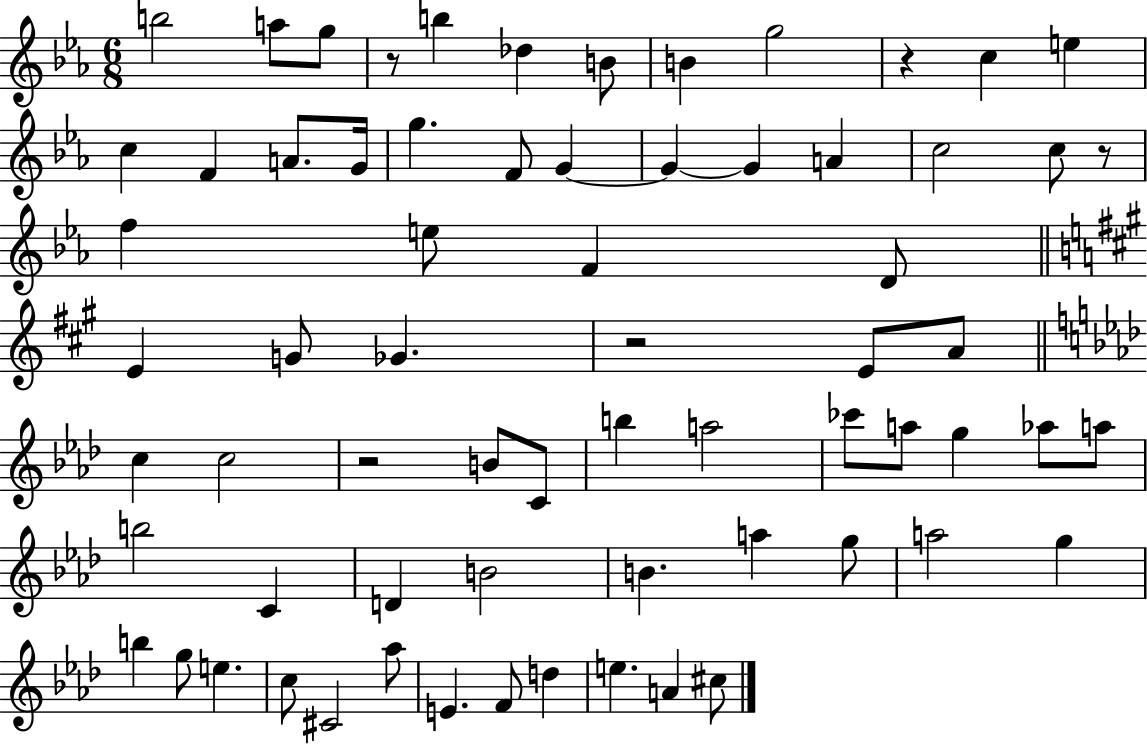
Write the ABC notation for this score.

X:1
T:
M:6/8
L:1/8
K:Eb
=b4 =a g | z =b2 _d2 =B | =B2 g4 | z2 c2 =e2 |
c2 F2 =A3/2 G/2 | g3 F G2- | G2- G2 =A2 | c4 c z |
f2 =e F2 D ||
K:A
E2 =G _G3 | z4 E A ||
K:Ab
c2 c4 | z4 =B C | =b2 =a4 | _c' =a g2 _a =a |
=b4 C2 | =D2 =B4 | =B3 =a2 g | =a4 g2 |
=b2 g =e3 | c ^C4 a | =E3 F =d2 | =e3 =A2 ^c |]